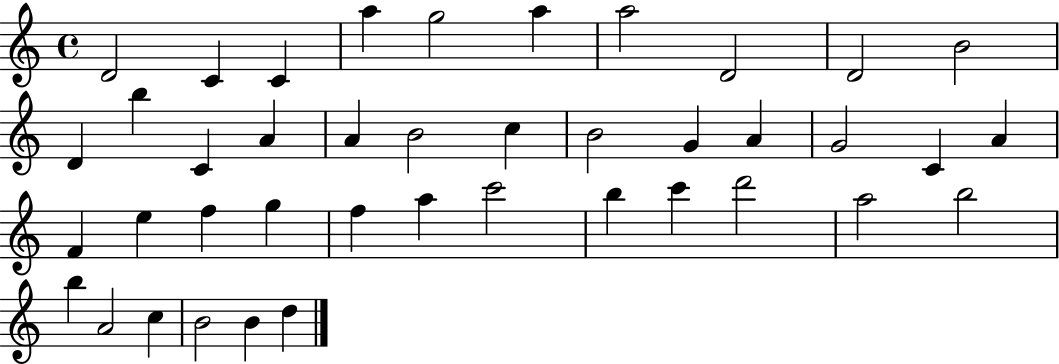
X:1
T:
M:C
L:1/8
K:C
D4 C2 C2 | a2 g4 a2 | a4 D4 | D4 B4 |
D2 b2 C2 A2 | A2 B4 c2 | B4 G2 A2 | G4 C2 A2 |
F2 e2 f2 g2 | f2 a2 c'4 | b2 c'2 d'4 | a4 b4 |
b2 A4 c2 | B4 B2 d2 |]